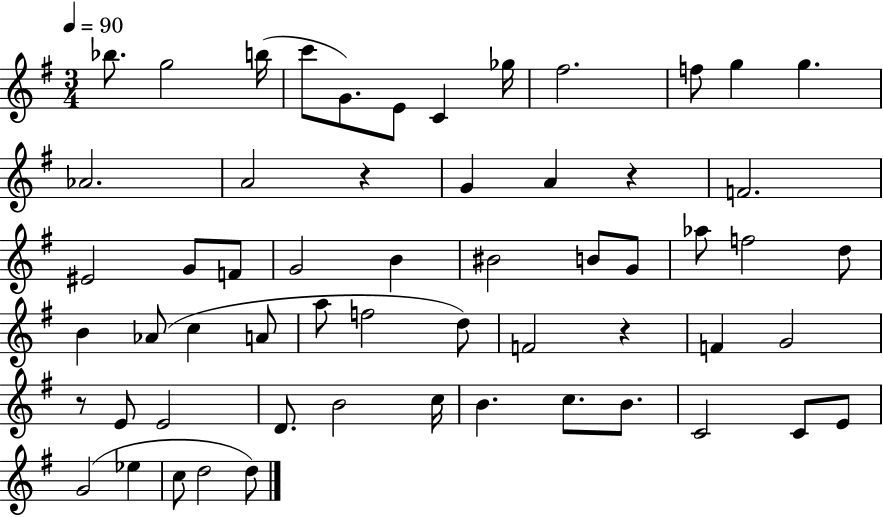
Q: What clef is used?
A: treble